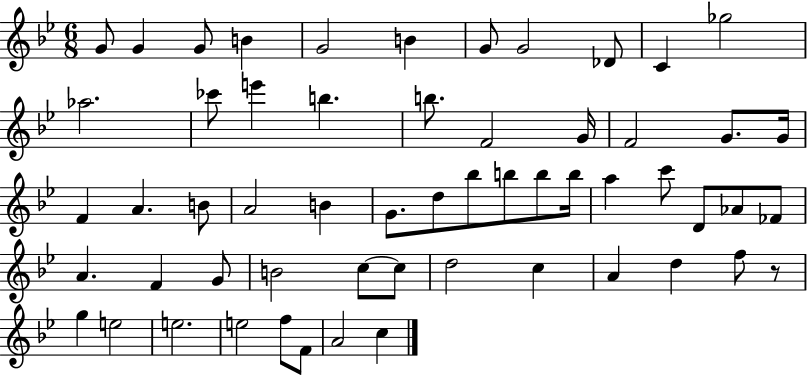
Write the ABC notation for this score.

X:1
T:
M:6/8
L:1/8
K:Bb
G G2 G =B2 | G4 =B2 | G G4 _D | C2 _g4 |
_a6 | _c' =e'2 =b3 | =b3/2 F4 G/2 | F4 G3/2 G/2 |
F2 A3 =B | A4 =B2 | G3/2 d b =b =b =b/2 | a2 c' D _A _F |
A3 F2 G | =B4 c- c | d4 c2 | A2 d2 f z |
g2 =e4 | =e6 | =e4 f F | A4 c2 |]